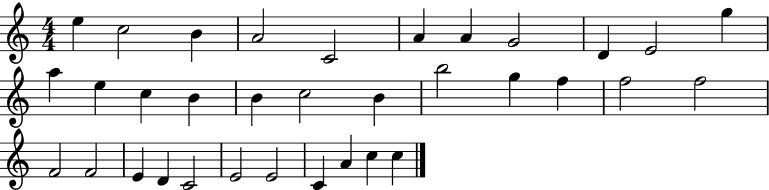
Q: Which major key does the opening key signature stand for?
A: C major